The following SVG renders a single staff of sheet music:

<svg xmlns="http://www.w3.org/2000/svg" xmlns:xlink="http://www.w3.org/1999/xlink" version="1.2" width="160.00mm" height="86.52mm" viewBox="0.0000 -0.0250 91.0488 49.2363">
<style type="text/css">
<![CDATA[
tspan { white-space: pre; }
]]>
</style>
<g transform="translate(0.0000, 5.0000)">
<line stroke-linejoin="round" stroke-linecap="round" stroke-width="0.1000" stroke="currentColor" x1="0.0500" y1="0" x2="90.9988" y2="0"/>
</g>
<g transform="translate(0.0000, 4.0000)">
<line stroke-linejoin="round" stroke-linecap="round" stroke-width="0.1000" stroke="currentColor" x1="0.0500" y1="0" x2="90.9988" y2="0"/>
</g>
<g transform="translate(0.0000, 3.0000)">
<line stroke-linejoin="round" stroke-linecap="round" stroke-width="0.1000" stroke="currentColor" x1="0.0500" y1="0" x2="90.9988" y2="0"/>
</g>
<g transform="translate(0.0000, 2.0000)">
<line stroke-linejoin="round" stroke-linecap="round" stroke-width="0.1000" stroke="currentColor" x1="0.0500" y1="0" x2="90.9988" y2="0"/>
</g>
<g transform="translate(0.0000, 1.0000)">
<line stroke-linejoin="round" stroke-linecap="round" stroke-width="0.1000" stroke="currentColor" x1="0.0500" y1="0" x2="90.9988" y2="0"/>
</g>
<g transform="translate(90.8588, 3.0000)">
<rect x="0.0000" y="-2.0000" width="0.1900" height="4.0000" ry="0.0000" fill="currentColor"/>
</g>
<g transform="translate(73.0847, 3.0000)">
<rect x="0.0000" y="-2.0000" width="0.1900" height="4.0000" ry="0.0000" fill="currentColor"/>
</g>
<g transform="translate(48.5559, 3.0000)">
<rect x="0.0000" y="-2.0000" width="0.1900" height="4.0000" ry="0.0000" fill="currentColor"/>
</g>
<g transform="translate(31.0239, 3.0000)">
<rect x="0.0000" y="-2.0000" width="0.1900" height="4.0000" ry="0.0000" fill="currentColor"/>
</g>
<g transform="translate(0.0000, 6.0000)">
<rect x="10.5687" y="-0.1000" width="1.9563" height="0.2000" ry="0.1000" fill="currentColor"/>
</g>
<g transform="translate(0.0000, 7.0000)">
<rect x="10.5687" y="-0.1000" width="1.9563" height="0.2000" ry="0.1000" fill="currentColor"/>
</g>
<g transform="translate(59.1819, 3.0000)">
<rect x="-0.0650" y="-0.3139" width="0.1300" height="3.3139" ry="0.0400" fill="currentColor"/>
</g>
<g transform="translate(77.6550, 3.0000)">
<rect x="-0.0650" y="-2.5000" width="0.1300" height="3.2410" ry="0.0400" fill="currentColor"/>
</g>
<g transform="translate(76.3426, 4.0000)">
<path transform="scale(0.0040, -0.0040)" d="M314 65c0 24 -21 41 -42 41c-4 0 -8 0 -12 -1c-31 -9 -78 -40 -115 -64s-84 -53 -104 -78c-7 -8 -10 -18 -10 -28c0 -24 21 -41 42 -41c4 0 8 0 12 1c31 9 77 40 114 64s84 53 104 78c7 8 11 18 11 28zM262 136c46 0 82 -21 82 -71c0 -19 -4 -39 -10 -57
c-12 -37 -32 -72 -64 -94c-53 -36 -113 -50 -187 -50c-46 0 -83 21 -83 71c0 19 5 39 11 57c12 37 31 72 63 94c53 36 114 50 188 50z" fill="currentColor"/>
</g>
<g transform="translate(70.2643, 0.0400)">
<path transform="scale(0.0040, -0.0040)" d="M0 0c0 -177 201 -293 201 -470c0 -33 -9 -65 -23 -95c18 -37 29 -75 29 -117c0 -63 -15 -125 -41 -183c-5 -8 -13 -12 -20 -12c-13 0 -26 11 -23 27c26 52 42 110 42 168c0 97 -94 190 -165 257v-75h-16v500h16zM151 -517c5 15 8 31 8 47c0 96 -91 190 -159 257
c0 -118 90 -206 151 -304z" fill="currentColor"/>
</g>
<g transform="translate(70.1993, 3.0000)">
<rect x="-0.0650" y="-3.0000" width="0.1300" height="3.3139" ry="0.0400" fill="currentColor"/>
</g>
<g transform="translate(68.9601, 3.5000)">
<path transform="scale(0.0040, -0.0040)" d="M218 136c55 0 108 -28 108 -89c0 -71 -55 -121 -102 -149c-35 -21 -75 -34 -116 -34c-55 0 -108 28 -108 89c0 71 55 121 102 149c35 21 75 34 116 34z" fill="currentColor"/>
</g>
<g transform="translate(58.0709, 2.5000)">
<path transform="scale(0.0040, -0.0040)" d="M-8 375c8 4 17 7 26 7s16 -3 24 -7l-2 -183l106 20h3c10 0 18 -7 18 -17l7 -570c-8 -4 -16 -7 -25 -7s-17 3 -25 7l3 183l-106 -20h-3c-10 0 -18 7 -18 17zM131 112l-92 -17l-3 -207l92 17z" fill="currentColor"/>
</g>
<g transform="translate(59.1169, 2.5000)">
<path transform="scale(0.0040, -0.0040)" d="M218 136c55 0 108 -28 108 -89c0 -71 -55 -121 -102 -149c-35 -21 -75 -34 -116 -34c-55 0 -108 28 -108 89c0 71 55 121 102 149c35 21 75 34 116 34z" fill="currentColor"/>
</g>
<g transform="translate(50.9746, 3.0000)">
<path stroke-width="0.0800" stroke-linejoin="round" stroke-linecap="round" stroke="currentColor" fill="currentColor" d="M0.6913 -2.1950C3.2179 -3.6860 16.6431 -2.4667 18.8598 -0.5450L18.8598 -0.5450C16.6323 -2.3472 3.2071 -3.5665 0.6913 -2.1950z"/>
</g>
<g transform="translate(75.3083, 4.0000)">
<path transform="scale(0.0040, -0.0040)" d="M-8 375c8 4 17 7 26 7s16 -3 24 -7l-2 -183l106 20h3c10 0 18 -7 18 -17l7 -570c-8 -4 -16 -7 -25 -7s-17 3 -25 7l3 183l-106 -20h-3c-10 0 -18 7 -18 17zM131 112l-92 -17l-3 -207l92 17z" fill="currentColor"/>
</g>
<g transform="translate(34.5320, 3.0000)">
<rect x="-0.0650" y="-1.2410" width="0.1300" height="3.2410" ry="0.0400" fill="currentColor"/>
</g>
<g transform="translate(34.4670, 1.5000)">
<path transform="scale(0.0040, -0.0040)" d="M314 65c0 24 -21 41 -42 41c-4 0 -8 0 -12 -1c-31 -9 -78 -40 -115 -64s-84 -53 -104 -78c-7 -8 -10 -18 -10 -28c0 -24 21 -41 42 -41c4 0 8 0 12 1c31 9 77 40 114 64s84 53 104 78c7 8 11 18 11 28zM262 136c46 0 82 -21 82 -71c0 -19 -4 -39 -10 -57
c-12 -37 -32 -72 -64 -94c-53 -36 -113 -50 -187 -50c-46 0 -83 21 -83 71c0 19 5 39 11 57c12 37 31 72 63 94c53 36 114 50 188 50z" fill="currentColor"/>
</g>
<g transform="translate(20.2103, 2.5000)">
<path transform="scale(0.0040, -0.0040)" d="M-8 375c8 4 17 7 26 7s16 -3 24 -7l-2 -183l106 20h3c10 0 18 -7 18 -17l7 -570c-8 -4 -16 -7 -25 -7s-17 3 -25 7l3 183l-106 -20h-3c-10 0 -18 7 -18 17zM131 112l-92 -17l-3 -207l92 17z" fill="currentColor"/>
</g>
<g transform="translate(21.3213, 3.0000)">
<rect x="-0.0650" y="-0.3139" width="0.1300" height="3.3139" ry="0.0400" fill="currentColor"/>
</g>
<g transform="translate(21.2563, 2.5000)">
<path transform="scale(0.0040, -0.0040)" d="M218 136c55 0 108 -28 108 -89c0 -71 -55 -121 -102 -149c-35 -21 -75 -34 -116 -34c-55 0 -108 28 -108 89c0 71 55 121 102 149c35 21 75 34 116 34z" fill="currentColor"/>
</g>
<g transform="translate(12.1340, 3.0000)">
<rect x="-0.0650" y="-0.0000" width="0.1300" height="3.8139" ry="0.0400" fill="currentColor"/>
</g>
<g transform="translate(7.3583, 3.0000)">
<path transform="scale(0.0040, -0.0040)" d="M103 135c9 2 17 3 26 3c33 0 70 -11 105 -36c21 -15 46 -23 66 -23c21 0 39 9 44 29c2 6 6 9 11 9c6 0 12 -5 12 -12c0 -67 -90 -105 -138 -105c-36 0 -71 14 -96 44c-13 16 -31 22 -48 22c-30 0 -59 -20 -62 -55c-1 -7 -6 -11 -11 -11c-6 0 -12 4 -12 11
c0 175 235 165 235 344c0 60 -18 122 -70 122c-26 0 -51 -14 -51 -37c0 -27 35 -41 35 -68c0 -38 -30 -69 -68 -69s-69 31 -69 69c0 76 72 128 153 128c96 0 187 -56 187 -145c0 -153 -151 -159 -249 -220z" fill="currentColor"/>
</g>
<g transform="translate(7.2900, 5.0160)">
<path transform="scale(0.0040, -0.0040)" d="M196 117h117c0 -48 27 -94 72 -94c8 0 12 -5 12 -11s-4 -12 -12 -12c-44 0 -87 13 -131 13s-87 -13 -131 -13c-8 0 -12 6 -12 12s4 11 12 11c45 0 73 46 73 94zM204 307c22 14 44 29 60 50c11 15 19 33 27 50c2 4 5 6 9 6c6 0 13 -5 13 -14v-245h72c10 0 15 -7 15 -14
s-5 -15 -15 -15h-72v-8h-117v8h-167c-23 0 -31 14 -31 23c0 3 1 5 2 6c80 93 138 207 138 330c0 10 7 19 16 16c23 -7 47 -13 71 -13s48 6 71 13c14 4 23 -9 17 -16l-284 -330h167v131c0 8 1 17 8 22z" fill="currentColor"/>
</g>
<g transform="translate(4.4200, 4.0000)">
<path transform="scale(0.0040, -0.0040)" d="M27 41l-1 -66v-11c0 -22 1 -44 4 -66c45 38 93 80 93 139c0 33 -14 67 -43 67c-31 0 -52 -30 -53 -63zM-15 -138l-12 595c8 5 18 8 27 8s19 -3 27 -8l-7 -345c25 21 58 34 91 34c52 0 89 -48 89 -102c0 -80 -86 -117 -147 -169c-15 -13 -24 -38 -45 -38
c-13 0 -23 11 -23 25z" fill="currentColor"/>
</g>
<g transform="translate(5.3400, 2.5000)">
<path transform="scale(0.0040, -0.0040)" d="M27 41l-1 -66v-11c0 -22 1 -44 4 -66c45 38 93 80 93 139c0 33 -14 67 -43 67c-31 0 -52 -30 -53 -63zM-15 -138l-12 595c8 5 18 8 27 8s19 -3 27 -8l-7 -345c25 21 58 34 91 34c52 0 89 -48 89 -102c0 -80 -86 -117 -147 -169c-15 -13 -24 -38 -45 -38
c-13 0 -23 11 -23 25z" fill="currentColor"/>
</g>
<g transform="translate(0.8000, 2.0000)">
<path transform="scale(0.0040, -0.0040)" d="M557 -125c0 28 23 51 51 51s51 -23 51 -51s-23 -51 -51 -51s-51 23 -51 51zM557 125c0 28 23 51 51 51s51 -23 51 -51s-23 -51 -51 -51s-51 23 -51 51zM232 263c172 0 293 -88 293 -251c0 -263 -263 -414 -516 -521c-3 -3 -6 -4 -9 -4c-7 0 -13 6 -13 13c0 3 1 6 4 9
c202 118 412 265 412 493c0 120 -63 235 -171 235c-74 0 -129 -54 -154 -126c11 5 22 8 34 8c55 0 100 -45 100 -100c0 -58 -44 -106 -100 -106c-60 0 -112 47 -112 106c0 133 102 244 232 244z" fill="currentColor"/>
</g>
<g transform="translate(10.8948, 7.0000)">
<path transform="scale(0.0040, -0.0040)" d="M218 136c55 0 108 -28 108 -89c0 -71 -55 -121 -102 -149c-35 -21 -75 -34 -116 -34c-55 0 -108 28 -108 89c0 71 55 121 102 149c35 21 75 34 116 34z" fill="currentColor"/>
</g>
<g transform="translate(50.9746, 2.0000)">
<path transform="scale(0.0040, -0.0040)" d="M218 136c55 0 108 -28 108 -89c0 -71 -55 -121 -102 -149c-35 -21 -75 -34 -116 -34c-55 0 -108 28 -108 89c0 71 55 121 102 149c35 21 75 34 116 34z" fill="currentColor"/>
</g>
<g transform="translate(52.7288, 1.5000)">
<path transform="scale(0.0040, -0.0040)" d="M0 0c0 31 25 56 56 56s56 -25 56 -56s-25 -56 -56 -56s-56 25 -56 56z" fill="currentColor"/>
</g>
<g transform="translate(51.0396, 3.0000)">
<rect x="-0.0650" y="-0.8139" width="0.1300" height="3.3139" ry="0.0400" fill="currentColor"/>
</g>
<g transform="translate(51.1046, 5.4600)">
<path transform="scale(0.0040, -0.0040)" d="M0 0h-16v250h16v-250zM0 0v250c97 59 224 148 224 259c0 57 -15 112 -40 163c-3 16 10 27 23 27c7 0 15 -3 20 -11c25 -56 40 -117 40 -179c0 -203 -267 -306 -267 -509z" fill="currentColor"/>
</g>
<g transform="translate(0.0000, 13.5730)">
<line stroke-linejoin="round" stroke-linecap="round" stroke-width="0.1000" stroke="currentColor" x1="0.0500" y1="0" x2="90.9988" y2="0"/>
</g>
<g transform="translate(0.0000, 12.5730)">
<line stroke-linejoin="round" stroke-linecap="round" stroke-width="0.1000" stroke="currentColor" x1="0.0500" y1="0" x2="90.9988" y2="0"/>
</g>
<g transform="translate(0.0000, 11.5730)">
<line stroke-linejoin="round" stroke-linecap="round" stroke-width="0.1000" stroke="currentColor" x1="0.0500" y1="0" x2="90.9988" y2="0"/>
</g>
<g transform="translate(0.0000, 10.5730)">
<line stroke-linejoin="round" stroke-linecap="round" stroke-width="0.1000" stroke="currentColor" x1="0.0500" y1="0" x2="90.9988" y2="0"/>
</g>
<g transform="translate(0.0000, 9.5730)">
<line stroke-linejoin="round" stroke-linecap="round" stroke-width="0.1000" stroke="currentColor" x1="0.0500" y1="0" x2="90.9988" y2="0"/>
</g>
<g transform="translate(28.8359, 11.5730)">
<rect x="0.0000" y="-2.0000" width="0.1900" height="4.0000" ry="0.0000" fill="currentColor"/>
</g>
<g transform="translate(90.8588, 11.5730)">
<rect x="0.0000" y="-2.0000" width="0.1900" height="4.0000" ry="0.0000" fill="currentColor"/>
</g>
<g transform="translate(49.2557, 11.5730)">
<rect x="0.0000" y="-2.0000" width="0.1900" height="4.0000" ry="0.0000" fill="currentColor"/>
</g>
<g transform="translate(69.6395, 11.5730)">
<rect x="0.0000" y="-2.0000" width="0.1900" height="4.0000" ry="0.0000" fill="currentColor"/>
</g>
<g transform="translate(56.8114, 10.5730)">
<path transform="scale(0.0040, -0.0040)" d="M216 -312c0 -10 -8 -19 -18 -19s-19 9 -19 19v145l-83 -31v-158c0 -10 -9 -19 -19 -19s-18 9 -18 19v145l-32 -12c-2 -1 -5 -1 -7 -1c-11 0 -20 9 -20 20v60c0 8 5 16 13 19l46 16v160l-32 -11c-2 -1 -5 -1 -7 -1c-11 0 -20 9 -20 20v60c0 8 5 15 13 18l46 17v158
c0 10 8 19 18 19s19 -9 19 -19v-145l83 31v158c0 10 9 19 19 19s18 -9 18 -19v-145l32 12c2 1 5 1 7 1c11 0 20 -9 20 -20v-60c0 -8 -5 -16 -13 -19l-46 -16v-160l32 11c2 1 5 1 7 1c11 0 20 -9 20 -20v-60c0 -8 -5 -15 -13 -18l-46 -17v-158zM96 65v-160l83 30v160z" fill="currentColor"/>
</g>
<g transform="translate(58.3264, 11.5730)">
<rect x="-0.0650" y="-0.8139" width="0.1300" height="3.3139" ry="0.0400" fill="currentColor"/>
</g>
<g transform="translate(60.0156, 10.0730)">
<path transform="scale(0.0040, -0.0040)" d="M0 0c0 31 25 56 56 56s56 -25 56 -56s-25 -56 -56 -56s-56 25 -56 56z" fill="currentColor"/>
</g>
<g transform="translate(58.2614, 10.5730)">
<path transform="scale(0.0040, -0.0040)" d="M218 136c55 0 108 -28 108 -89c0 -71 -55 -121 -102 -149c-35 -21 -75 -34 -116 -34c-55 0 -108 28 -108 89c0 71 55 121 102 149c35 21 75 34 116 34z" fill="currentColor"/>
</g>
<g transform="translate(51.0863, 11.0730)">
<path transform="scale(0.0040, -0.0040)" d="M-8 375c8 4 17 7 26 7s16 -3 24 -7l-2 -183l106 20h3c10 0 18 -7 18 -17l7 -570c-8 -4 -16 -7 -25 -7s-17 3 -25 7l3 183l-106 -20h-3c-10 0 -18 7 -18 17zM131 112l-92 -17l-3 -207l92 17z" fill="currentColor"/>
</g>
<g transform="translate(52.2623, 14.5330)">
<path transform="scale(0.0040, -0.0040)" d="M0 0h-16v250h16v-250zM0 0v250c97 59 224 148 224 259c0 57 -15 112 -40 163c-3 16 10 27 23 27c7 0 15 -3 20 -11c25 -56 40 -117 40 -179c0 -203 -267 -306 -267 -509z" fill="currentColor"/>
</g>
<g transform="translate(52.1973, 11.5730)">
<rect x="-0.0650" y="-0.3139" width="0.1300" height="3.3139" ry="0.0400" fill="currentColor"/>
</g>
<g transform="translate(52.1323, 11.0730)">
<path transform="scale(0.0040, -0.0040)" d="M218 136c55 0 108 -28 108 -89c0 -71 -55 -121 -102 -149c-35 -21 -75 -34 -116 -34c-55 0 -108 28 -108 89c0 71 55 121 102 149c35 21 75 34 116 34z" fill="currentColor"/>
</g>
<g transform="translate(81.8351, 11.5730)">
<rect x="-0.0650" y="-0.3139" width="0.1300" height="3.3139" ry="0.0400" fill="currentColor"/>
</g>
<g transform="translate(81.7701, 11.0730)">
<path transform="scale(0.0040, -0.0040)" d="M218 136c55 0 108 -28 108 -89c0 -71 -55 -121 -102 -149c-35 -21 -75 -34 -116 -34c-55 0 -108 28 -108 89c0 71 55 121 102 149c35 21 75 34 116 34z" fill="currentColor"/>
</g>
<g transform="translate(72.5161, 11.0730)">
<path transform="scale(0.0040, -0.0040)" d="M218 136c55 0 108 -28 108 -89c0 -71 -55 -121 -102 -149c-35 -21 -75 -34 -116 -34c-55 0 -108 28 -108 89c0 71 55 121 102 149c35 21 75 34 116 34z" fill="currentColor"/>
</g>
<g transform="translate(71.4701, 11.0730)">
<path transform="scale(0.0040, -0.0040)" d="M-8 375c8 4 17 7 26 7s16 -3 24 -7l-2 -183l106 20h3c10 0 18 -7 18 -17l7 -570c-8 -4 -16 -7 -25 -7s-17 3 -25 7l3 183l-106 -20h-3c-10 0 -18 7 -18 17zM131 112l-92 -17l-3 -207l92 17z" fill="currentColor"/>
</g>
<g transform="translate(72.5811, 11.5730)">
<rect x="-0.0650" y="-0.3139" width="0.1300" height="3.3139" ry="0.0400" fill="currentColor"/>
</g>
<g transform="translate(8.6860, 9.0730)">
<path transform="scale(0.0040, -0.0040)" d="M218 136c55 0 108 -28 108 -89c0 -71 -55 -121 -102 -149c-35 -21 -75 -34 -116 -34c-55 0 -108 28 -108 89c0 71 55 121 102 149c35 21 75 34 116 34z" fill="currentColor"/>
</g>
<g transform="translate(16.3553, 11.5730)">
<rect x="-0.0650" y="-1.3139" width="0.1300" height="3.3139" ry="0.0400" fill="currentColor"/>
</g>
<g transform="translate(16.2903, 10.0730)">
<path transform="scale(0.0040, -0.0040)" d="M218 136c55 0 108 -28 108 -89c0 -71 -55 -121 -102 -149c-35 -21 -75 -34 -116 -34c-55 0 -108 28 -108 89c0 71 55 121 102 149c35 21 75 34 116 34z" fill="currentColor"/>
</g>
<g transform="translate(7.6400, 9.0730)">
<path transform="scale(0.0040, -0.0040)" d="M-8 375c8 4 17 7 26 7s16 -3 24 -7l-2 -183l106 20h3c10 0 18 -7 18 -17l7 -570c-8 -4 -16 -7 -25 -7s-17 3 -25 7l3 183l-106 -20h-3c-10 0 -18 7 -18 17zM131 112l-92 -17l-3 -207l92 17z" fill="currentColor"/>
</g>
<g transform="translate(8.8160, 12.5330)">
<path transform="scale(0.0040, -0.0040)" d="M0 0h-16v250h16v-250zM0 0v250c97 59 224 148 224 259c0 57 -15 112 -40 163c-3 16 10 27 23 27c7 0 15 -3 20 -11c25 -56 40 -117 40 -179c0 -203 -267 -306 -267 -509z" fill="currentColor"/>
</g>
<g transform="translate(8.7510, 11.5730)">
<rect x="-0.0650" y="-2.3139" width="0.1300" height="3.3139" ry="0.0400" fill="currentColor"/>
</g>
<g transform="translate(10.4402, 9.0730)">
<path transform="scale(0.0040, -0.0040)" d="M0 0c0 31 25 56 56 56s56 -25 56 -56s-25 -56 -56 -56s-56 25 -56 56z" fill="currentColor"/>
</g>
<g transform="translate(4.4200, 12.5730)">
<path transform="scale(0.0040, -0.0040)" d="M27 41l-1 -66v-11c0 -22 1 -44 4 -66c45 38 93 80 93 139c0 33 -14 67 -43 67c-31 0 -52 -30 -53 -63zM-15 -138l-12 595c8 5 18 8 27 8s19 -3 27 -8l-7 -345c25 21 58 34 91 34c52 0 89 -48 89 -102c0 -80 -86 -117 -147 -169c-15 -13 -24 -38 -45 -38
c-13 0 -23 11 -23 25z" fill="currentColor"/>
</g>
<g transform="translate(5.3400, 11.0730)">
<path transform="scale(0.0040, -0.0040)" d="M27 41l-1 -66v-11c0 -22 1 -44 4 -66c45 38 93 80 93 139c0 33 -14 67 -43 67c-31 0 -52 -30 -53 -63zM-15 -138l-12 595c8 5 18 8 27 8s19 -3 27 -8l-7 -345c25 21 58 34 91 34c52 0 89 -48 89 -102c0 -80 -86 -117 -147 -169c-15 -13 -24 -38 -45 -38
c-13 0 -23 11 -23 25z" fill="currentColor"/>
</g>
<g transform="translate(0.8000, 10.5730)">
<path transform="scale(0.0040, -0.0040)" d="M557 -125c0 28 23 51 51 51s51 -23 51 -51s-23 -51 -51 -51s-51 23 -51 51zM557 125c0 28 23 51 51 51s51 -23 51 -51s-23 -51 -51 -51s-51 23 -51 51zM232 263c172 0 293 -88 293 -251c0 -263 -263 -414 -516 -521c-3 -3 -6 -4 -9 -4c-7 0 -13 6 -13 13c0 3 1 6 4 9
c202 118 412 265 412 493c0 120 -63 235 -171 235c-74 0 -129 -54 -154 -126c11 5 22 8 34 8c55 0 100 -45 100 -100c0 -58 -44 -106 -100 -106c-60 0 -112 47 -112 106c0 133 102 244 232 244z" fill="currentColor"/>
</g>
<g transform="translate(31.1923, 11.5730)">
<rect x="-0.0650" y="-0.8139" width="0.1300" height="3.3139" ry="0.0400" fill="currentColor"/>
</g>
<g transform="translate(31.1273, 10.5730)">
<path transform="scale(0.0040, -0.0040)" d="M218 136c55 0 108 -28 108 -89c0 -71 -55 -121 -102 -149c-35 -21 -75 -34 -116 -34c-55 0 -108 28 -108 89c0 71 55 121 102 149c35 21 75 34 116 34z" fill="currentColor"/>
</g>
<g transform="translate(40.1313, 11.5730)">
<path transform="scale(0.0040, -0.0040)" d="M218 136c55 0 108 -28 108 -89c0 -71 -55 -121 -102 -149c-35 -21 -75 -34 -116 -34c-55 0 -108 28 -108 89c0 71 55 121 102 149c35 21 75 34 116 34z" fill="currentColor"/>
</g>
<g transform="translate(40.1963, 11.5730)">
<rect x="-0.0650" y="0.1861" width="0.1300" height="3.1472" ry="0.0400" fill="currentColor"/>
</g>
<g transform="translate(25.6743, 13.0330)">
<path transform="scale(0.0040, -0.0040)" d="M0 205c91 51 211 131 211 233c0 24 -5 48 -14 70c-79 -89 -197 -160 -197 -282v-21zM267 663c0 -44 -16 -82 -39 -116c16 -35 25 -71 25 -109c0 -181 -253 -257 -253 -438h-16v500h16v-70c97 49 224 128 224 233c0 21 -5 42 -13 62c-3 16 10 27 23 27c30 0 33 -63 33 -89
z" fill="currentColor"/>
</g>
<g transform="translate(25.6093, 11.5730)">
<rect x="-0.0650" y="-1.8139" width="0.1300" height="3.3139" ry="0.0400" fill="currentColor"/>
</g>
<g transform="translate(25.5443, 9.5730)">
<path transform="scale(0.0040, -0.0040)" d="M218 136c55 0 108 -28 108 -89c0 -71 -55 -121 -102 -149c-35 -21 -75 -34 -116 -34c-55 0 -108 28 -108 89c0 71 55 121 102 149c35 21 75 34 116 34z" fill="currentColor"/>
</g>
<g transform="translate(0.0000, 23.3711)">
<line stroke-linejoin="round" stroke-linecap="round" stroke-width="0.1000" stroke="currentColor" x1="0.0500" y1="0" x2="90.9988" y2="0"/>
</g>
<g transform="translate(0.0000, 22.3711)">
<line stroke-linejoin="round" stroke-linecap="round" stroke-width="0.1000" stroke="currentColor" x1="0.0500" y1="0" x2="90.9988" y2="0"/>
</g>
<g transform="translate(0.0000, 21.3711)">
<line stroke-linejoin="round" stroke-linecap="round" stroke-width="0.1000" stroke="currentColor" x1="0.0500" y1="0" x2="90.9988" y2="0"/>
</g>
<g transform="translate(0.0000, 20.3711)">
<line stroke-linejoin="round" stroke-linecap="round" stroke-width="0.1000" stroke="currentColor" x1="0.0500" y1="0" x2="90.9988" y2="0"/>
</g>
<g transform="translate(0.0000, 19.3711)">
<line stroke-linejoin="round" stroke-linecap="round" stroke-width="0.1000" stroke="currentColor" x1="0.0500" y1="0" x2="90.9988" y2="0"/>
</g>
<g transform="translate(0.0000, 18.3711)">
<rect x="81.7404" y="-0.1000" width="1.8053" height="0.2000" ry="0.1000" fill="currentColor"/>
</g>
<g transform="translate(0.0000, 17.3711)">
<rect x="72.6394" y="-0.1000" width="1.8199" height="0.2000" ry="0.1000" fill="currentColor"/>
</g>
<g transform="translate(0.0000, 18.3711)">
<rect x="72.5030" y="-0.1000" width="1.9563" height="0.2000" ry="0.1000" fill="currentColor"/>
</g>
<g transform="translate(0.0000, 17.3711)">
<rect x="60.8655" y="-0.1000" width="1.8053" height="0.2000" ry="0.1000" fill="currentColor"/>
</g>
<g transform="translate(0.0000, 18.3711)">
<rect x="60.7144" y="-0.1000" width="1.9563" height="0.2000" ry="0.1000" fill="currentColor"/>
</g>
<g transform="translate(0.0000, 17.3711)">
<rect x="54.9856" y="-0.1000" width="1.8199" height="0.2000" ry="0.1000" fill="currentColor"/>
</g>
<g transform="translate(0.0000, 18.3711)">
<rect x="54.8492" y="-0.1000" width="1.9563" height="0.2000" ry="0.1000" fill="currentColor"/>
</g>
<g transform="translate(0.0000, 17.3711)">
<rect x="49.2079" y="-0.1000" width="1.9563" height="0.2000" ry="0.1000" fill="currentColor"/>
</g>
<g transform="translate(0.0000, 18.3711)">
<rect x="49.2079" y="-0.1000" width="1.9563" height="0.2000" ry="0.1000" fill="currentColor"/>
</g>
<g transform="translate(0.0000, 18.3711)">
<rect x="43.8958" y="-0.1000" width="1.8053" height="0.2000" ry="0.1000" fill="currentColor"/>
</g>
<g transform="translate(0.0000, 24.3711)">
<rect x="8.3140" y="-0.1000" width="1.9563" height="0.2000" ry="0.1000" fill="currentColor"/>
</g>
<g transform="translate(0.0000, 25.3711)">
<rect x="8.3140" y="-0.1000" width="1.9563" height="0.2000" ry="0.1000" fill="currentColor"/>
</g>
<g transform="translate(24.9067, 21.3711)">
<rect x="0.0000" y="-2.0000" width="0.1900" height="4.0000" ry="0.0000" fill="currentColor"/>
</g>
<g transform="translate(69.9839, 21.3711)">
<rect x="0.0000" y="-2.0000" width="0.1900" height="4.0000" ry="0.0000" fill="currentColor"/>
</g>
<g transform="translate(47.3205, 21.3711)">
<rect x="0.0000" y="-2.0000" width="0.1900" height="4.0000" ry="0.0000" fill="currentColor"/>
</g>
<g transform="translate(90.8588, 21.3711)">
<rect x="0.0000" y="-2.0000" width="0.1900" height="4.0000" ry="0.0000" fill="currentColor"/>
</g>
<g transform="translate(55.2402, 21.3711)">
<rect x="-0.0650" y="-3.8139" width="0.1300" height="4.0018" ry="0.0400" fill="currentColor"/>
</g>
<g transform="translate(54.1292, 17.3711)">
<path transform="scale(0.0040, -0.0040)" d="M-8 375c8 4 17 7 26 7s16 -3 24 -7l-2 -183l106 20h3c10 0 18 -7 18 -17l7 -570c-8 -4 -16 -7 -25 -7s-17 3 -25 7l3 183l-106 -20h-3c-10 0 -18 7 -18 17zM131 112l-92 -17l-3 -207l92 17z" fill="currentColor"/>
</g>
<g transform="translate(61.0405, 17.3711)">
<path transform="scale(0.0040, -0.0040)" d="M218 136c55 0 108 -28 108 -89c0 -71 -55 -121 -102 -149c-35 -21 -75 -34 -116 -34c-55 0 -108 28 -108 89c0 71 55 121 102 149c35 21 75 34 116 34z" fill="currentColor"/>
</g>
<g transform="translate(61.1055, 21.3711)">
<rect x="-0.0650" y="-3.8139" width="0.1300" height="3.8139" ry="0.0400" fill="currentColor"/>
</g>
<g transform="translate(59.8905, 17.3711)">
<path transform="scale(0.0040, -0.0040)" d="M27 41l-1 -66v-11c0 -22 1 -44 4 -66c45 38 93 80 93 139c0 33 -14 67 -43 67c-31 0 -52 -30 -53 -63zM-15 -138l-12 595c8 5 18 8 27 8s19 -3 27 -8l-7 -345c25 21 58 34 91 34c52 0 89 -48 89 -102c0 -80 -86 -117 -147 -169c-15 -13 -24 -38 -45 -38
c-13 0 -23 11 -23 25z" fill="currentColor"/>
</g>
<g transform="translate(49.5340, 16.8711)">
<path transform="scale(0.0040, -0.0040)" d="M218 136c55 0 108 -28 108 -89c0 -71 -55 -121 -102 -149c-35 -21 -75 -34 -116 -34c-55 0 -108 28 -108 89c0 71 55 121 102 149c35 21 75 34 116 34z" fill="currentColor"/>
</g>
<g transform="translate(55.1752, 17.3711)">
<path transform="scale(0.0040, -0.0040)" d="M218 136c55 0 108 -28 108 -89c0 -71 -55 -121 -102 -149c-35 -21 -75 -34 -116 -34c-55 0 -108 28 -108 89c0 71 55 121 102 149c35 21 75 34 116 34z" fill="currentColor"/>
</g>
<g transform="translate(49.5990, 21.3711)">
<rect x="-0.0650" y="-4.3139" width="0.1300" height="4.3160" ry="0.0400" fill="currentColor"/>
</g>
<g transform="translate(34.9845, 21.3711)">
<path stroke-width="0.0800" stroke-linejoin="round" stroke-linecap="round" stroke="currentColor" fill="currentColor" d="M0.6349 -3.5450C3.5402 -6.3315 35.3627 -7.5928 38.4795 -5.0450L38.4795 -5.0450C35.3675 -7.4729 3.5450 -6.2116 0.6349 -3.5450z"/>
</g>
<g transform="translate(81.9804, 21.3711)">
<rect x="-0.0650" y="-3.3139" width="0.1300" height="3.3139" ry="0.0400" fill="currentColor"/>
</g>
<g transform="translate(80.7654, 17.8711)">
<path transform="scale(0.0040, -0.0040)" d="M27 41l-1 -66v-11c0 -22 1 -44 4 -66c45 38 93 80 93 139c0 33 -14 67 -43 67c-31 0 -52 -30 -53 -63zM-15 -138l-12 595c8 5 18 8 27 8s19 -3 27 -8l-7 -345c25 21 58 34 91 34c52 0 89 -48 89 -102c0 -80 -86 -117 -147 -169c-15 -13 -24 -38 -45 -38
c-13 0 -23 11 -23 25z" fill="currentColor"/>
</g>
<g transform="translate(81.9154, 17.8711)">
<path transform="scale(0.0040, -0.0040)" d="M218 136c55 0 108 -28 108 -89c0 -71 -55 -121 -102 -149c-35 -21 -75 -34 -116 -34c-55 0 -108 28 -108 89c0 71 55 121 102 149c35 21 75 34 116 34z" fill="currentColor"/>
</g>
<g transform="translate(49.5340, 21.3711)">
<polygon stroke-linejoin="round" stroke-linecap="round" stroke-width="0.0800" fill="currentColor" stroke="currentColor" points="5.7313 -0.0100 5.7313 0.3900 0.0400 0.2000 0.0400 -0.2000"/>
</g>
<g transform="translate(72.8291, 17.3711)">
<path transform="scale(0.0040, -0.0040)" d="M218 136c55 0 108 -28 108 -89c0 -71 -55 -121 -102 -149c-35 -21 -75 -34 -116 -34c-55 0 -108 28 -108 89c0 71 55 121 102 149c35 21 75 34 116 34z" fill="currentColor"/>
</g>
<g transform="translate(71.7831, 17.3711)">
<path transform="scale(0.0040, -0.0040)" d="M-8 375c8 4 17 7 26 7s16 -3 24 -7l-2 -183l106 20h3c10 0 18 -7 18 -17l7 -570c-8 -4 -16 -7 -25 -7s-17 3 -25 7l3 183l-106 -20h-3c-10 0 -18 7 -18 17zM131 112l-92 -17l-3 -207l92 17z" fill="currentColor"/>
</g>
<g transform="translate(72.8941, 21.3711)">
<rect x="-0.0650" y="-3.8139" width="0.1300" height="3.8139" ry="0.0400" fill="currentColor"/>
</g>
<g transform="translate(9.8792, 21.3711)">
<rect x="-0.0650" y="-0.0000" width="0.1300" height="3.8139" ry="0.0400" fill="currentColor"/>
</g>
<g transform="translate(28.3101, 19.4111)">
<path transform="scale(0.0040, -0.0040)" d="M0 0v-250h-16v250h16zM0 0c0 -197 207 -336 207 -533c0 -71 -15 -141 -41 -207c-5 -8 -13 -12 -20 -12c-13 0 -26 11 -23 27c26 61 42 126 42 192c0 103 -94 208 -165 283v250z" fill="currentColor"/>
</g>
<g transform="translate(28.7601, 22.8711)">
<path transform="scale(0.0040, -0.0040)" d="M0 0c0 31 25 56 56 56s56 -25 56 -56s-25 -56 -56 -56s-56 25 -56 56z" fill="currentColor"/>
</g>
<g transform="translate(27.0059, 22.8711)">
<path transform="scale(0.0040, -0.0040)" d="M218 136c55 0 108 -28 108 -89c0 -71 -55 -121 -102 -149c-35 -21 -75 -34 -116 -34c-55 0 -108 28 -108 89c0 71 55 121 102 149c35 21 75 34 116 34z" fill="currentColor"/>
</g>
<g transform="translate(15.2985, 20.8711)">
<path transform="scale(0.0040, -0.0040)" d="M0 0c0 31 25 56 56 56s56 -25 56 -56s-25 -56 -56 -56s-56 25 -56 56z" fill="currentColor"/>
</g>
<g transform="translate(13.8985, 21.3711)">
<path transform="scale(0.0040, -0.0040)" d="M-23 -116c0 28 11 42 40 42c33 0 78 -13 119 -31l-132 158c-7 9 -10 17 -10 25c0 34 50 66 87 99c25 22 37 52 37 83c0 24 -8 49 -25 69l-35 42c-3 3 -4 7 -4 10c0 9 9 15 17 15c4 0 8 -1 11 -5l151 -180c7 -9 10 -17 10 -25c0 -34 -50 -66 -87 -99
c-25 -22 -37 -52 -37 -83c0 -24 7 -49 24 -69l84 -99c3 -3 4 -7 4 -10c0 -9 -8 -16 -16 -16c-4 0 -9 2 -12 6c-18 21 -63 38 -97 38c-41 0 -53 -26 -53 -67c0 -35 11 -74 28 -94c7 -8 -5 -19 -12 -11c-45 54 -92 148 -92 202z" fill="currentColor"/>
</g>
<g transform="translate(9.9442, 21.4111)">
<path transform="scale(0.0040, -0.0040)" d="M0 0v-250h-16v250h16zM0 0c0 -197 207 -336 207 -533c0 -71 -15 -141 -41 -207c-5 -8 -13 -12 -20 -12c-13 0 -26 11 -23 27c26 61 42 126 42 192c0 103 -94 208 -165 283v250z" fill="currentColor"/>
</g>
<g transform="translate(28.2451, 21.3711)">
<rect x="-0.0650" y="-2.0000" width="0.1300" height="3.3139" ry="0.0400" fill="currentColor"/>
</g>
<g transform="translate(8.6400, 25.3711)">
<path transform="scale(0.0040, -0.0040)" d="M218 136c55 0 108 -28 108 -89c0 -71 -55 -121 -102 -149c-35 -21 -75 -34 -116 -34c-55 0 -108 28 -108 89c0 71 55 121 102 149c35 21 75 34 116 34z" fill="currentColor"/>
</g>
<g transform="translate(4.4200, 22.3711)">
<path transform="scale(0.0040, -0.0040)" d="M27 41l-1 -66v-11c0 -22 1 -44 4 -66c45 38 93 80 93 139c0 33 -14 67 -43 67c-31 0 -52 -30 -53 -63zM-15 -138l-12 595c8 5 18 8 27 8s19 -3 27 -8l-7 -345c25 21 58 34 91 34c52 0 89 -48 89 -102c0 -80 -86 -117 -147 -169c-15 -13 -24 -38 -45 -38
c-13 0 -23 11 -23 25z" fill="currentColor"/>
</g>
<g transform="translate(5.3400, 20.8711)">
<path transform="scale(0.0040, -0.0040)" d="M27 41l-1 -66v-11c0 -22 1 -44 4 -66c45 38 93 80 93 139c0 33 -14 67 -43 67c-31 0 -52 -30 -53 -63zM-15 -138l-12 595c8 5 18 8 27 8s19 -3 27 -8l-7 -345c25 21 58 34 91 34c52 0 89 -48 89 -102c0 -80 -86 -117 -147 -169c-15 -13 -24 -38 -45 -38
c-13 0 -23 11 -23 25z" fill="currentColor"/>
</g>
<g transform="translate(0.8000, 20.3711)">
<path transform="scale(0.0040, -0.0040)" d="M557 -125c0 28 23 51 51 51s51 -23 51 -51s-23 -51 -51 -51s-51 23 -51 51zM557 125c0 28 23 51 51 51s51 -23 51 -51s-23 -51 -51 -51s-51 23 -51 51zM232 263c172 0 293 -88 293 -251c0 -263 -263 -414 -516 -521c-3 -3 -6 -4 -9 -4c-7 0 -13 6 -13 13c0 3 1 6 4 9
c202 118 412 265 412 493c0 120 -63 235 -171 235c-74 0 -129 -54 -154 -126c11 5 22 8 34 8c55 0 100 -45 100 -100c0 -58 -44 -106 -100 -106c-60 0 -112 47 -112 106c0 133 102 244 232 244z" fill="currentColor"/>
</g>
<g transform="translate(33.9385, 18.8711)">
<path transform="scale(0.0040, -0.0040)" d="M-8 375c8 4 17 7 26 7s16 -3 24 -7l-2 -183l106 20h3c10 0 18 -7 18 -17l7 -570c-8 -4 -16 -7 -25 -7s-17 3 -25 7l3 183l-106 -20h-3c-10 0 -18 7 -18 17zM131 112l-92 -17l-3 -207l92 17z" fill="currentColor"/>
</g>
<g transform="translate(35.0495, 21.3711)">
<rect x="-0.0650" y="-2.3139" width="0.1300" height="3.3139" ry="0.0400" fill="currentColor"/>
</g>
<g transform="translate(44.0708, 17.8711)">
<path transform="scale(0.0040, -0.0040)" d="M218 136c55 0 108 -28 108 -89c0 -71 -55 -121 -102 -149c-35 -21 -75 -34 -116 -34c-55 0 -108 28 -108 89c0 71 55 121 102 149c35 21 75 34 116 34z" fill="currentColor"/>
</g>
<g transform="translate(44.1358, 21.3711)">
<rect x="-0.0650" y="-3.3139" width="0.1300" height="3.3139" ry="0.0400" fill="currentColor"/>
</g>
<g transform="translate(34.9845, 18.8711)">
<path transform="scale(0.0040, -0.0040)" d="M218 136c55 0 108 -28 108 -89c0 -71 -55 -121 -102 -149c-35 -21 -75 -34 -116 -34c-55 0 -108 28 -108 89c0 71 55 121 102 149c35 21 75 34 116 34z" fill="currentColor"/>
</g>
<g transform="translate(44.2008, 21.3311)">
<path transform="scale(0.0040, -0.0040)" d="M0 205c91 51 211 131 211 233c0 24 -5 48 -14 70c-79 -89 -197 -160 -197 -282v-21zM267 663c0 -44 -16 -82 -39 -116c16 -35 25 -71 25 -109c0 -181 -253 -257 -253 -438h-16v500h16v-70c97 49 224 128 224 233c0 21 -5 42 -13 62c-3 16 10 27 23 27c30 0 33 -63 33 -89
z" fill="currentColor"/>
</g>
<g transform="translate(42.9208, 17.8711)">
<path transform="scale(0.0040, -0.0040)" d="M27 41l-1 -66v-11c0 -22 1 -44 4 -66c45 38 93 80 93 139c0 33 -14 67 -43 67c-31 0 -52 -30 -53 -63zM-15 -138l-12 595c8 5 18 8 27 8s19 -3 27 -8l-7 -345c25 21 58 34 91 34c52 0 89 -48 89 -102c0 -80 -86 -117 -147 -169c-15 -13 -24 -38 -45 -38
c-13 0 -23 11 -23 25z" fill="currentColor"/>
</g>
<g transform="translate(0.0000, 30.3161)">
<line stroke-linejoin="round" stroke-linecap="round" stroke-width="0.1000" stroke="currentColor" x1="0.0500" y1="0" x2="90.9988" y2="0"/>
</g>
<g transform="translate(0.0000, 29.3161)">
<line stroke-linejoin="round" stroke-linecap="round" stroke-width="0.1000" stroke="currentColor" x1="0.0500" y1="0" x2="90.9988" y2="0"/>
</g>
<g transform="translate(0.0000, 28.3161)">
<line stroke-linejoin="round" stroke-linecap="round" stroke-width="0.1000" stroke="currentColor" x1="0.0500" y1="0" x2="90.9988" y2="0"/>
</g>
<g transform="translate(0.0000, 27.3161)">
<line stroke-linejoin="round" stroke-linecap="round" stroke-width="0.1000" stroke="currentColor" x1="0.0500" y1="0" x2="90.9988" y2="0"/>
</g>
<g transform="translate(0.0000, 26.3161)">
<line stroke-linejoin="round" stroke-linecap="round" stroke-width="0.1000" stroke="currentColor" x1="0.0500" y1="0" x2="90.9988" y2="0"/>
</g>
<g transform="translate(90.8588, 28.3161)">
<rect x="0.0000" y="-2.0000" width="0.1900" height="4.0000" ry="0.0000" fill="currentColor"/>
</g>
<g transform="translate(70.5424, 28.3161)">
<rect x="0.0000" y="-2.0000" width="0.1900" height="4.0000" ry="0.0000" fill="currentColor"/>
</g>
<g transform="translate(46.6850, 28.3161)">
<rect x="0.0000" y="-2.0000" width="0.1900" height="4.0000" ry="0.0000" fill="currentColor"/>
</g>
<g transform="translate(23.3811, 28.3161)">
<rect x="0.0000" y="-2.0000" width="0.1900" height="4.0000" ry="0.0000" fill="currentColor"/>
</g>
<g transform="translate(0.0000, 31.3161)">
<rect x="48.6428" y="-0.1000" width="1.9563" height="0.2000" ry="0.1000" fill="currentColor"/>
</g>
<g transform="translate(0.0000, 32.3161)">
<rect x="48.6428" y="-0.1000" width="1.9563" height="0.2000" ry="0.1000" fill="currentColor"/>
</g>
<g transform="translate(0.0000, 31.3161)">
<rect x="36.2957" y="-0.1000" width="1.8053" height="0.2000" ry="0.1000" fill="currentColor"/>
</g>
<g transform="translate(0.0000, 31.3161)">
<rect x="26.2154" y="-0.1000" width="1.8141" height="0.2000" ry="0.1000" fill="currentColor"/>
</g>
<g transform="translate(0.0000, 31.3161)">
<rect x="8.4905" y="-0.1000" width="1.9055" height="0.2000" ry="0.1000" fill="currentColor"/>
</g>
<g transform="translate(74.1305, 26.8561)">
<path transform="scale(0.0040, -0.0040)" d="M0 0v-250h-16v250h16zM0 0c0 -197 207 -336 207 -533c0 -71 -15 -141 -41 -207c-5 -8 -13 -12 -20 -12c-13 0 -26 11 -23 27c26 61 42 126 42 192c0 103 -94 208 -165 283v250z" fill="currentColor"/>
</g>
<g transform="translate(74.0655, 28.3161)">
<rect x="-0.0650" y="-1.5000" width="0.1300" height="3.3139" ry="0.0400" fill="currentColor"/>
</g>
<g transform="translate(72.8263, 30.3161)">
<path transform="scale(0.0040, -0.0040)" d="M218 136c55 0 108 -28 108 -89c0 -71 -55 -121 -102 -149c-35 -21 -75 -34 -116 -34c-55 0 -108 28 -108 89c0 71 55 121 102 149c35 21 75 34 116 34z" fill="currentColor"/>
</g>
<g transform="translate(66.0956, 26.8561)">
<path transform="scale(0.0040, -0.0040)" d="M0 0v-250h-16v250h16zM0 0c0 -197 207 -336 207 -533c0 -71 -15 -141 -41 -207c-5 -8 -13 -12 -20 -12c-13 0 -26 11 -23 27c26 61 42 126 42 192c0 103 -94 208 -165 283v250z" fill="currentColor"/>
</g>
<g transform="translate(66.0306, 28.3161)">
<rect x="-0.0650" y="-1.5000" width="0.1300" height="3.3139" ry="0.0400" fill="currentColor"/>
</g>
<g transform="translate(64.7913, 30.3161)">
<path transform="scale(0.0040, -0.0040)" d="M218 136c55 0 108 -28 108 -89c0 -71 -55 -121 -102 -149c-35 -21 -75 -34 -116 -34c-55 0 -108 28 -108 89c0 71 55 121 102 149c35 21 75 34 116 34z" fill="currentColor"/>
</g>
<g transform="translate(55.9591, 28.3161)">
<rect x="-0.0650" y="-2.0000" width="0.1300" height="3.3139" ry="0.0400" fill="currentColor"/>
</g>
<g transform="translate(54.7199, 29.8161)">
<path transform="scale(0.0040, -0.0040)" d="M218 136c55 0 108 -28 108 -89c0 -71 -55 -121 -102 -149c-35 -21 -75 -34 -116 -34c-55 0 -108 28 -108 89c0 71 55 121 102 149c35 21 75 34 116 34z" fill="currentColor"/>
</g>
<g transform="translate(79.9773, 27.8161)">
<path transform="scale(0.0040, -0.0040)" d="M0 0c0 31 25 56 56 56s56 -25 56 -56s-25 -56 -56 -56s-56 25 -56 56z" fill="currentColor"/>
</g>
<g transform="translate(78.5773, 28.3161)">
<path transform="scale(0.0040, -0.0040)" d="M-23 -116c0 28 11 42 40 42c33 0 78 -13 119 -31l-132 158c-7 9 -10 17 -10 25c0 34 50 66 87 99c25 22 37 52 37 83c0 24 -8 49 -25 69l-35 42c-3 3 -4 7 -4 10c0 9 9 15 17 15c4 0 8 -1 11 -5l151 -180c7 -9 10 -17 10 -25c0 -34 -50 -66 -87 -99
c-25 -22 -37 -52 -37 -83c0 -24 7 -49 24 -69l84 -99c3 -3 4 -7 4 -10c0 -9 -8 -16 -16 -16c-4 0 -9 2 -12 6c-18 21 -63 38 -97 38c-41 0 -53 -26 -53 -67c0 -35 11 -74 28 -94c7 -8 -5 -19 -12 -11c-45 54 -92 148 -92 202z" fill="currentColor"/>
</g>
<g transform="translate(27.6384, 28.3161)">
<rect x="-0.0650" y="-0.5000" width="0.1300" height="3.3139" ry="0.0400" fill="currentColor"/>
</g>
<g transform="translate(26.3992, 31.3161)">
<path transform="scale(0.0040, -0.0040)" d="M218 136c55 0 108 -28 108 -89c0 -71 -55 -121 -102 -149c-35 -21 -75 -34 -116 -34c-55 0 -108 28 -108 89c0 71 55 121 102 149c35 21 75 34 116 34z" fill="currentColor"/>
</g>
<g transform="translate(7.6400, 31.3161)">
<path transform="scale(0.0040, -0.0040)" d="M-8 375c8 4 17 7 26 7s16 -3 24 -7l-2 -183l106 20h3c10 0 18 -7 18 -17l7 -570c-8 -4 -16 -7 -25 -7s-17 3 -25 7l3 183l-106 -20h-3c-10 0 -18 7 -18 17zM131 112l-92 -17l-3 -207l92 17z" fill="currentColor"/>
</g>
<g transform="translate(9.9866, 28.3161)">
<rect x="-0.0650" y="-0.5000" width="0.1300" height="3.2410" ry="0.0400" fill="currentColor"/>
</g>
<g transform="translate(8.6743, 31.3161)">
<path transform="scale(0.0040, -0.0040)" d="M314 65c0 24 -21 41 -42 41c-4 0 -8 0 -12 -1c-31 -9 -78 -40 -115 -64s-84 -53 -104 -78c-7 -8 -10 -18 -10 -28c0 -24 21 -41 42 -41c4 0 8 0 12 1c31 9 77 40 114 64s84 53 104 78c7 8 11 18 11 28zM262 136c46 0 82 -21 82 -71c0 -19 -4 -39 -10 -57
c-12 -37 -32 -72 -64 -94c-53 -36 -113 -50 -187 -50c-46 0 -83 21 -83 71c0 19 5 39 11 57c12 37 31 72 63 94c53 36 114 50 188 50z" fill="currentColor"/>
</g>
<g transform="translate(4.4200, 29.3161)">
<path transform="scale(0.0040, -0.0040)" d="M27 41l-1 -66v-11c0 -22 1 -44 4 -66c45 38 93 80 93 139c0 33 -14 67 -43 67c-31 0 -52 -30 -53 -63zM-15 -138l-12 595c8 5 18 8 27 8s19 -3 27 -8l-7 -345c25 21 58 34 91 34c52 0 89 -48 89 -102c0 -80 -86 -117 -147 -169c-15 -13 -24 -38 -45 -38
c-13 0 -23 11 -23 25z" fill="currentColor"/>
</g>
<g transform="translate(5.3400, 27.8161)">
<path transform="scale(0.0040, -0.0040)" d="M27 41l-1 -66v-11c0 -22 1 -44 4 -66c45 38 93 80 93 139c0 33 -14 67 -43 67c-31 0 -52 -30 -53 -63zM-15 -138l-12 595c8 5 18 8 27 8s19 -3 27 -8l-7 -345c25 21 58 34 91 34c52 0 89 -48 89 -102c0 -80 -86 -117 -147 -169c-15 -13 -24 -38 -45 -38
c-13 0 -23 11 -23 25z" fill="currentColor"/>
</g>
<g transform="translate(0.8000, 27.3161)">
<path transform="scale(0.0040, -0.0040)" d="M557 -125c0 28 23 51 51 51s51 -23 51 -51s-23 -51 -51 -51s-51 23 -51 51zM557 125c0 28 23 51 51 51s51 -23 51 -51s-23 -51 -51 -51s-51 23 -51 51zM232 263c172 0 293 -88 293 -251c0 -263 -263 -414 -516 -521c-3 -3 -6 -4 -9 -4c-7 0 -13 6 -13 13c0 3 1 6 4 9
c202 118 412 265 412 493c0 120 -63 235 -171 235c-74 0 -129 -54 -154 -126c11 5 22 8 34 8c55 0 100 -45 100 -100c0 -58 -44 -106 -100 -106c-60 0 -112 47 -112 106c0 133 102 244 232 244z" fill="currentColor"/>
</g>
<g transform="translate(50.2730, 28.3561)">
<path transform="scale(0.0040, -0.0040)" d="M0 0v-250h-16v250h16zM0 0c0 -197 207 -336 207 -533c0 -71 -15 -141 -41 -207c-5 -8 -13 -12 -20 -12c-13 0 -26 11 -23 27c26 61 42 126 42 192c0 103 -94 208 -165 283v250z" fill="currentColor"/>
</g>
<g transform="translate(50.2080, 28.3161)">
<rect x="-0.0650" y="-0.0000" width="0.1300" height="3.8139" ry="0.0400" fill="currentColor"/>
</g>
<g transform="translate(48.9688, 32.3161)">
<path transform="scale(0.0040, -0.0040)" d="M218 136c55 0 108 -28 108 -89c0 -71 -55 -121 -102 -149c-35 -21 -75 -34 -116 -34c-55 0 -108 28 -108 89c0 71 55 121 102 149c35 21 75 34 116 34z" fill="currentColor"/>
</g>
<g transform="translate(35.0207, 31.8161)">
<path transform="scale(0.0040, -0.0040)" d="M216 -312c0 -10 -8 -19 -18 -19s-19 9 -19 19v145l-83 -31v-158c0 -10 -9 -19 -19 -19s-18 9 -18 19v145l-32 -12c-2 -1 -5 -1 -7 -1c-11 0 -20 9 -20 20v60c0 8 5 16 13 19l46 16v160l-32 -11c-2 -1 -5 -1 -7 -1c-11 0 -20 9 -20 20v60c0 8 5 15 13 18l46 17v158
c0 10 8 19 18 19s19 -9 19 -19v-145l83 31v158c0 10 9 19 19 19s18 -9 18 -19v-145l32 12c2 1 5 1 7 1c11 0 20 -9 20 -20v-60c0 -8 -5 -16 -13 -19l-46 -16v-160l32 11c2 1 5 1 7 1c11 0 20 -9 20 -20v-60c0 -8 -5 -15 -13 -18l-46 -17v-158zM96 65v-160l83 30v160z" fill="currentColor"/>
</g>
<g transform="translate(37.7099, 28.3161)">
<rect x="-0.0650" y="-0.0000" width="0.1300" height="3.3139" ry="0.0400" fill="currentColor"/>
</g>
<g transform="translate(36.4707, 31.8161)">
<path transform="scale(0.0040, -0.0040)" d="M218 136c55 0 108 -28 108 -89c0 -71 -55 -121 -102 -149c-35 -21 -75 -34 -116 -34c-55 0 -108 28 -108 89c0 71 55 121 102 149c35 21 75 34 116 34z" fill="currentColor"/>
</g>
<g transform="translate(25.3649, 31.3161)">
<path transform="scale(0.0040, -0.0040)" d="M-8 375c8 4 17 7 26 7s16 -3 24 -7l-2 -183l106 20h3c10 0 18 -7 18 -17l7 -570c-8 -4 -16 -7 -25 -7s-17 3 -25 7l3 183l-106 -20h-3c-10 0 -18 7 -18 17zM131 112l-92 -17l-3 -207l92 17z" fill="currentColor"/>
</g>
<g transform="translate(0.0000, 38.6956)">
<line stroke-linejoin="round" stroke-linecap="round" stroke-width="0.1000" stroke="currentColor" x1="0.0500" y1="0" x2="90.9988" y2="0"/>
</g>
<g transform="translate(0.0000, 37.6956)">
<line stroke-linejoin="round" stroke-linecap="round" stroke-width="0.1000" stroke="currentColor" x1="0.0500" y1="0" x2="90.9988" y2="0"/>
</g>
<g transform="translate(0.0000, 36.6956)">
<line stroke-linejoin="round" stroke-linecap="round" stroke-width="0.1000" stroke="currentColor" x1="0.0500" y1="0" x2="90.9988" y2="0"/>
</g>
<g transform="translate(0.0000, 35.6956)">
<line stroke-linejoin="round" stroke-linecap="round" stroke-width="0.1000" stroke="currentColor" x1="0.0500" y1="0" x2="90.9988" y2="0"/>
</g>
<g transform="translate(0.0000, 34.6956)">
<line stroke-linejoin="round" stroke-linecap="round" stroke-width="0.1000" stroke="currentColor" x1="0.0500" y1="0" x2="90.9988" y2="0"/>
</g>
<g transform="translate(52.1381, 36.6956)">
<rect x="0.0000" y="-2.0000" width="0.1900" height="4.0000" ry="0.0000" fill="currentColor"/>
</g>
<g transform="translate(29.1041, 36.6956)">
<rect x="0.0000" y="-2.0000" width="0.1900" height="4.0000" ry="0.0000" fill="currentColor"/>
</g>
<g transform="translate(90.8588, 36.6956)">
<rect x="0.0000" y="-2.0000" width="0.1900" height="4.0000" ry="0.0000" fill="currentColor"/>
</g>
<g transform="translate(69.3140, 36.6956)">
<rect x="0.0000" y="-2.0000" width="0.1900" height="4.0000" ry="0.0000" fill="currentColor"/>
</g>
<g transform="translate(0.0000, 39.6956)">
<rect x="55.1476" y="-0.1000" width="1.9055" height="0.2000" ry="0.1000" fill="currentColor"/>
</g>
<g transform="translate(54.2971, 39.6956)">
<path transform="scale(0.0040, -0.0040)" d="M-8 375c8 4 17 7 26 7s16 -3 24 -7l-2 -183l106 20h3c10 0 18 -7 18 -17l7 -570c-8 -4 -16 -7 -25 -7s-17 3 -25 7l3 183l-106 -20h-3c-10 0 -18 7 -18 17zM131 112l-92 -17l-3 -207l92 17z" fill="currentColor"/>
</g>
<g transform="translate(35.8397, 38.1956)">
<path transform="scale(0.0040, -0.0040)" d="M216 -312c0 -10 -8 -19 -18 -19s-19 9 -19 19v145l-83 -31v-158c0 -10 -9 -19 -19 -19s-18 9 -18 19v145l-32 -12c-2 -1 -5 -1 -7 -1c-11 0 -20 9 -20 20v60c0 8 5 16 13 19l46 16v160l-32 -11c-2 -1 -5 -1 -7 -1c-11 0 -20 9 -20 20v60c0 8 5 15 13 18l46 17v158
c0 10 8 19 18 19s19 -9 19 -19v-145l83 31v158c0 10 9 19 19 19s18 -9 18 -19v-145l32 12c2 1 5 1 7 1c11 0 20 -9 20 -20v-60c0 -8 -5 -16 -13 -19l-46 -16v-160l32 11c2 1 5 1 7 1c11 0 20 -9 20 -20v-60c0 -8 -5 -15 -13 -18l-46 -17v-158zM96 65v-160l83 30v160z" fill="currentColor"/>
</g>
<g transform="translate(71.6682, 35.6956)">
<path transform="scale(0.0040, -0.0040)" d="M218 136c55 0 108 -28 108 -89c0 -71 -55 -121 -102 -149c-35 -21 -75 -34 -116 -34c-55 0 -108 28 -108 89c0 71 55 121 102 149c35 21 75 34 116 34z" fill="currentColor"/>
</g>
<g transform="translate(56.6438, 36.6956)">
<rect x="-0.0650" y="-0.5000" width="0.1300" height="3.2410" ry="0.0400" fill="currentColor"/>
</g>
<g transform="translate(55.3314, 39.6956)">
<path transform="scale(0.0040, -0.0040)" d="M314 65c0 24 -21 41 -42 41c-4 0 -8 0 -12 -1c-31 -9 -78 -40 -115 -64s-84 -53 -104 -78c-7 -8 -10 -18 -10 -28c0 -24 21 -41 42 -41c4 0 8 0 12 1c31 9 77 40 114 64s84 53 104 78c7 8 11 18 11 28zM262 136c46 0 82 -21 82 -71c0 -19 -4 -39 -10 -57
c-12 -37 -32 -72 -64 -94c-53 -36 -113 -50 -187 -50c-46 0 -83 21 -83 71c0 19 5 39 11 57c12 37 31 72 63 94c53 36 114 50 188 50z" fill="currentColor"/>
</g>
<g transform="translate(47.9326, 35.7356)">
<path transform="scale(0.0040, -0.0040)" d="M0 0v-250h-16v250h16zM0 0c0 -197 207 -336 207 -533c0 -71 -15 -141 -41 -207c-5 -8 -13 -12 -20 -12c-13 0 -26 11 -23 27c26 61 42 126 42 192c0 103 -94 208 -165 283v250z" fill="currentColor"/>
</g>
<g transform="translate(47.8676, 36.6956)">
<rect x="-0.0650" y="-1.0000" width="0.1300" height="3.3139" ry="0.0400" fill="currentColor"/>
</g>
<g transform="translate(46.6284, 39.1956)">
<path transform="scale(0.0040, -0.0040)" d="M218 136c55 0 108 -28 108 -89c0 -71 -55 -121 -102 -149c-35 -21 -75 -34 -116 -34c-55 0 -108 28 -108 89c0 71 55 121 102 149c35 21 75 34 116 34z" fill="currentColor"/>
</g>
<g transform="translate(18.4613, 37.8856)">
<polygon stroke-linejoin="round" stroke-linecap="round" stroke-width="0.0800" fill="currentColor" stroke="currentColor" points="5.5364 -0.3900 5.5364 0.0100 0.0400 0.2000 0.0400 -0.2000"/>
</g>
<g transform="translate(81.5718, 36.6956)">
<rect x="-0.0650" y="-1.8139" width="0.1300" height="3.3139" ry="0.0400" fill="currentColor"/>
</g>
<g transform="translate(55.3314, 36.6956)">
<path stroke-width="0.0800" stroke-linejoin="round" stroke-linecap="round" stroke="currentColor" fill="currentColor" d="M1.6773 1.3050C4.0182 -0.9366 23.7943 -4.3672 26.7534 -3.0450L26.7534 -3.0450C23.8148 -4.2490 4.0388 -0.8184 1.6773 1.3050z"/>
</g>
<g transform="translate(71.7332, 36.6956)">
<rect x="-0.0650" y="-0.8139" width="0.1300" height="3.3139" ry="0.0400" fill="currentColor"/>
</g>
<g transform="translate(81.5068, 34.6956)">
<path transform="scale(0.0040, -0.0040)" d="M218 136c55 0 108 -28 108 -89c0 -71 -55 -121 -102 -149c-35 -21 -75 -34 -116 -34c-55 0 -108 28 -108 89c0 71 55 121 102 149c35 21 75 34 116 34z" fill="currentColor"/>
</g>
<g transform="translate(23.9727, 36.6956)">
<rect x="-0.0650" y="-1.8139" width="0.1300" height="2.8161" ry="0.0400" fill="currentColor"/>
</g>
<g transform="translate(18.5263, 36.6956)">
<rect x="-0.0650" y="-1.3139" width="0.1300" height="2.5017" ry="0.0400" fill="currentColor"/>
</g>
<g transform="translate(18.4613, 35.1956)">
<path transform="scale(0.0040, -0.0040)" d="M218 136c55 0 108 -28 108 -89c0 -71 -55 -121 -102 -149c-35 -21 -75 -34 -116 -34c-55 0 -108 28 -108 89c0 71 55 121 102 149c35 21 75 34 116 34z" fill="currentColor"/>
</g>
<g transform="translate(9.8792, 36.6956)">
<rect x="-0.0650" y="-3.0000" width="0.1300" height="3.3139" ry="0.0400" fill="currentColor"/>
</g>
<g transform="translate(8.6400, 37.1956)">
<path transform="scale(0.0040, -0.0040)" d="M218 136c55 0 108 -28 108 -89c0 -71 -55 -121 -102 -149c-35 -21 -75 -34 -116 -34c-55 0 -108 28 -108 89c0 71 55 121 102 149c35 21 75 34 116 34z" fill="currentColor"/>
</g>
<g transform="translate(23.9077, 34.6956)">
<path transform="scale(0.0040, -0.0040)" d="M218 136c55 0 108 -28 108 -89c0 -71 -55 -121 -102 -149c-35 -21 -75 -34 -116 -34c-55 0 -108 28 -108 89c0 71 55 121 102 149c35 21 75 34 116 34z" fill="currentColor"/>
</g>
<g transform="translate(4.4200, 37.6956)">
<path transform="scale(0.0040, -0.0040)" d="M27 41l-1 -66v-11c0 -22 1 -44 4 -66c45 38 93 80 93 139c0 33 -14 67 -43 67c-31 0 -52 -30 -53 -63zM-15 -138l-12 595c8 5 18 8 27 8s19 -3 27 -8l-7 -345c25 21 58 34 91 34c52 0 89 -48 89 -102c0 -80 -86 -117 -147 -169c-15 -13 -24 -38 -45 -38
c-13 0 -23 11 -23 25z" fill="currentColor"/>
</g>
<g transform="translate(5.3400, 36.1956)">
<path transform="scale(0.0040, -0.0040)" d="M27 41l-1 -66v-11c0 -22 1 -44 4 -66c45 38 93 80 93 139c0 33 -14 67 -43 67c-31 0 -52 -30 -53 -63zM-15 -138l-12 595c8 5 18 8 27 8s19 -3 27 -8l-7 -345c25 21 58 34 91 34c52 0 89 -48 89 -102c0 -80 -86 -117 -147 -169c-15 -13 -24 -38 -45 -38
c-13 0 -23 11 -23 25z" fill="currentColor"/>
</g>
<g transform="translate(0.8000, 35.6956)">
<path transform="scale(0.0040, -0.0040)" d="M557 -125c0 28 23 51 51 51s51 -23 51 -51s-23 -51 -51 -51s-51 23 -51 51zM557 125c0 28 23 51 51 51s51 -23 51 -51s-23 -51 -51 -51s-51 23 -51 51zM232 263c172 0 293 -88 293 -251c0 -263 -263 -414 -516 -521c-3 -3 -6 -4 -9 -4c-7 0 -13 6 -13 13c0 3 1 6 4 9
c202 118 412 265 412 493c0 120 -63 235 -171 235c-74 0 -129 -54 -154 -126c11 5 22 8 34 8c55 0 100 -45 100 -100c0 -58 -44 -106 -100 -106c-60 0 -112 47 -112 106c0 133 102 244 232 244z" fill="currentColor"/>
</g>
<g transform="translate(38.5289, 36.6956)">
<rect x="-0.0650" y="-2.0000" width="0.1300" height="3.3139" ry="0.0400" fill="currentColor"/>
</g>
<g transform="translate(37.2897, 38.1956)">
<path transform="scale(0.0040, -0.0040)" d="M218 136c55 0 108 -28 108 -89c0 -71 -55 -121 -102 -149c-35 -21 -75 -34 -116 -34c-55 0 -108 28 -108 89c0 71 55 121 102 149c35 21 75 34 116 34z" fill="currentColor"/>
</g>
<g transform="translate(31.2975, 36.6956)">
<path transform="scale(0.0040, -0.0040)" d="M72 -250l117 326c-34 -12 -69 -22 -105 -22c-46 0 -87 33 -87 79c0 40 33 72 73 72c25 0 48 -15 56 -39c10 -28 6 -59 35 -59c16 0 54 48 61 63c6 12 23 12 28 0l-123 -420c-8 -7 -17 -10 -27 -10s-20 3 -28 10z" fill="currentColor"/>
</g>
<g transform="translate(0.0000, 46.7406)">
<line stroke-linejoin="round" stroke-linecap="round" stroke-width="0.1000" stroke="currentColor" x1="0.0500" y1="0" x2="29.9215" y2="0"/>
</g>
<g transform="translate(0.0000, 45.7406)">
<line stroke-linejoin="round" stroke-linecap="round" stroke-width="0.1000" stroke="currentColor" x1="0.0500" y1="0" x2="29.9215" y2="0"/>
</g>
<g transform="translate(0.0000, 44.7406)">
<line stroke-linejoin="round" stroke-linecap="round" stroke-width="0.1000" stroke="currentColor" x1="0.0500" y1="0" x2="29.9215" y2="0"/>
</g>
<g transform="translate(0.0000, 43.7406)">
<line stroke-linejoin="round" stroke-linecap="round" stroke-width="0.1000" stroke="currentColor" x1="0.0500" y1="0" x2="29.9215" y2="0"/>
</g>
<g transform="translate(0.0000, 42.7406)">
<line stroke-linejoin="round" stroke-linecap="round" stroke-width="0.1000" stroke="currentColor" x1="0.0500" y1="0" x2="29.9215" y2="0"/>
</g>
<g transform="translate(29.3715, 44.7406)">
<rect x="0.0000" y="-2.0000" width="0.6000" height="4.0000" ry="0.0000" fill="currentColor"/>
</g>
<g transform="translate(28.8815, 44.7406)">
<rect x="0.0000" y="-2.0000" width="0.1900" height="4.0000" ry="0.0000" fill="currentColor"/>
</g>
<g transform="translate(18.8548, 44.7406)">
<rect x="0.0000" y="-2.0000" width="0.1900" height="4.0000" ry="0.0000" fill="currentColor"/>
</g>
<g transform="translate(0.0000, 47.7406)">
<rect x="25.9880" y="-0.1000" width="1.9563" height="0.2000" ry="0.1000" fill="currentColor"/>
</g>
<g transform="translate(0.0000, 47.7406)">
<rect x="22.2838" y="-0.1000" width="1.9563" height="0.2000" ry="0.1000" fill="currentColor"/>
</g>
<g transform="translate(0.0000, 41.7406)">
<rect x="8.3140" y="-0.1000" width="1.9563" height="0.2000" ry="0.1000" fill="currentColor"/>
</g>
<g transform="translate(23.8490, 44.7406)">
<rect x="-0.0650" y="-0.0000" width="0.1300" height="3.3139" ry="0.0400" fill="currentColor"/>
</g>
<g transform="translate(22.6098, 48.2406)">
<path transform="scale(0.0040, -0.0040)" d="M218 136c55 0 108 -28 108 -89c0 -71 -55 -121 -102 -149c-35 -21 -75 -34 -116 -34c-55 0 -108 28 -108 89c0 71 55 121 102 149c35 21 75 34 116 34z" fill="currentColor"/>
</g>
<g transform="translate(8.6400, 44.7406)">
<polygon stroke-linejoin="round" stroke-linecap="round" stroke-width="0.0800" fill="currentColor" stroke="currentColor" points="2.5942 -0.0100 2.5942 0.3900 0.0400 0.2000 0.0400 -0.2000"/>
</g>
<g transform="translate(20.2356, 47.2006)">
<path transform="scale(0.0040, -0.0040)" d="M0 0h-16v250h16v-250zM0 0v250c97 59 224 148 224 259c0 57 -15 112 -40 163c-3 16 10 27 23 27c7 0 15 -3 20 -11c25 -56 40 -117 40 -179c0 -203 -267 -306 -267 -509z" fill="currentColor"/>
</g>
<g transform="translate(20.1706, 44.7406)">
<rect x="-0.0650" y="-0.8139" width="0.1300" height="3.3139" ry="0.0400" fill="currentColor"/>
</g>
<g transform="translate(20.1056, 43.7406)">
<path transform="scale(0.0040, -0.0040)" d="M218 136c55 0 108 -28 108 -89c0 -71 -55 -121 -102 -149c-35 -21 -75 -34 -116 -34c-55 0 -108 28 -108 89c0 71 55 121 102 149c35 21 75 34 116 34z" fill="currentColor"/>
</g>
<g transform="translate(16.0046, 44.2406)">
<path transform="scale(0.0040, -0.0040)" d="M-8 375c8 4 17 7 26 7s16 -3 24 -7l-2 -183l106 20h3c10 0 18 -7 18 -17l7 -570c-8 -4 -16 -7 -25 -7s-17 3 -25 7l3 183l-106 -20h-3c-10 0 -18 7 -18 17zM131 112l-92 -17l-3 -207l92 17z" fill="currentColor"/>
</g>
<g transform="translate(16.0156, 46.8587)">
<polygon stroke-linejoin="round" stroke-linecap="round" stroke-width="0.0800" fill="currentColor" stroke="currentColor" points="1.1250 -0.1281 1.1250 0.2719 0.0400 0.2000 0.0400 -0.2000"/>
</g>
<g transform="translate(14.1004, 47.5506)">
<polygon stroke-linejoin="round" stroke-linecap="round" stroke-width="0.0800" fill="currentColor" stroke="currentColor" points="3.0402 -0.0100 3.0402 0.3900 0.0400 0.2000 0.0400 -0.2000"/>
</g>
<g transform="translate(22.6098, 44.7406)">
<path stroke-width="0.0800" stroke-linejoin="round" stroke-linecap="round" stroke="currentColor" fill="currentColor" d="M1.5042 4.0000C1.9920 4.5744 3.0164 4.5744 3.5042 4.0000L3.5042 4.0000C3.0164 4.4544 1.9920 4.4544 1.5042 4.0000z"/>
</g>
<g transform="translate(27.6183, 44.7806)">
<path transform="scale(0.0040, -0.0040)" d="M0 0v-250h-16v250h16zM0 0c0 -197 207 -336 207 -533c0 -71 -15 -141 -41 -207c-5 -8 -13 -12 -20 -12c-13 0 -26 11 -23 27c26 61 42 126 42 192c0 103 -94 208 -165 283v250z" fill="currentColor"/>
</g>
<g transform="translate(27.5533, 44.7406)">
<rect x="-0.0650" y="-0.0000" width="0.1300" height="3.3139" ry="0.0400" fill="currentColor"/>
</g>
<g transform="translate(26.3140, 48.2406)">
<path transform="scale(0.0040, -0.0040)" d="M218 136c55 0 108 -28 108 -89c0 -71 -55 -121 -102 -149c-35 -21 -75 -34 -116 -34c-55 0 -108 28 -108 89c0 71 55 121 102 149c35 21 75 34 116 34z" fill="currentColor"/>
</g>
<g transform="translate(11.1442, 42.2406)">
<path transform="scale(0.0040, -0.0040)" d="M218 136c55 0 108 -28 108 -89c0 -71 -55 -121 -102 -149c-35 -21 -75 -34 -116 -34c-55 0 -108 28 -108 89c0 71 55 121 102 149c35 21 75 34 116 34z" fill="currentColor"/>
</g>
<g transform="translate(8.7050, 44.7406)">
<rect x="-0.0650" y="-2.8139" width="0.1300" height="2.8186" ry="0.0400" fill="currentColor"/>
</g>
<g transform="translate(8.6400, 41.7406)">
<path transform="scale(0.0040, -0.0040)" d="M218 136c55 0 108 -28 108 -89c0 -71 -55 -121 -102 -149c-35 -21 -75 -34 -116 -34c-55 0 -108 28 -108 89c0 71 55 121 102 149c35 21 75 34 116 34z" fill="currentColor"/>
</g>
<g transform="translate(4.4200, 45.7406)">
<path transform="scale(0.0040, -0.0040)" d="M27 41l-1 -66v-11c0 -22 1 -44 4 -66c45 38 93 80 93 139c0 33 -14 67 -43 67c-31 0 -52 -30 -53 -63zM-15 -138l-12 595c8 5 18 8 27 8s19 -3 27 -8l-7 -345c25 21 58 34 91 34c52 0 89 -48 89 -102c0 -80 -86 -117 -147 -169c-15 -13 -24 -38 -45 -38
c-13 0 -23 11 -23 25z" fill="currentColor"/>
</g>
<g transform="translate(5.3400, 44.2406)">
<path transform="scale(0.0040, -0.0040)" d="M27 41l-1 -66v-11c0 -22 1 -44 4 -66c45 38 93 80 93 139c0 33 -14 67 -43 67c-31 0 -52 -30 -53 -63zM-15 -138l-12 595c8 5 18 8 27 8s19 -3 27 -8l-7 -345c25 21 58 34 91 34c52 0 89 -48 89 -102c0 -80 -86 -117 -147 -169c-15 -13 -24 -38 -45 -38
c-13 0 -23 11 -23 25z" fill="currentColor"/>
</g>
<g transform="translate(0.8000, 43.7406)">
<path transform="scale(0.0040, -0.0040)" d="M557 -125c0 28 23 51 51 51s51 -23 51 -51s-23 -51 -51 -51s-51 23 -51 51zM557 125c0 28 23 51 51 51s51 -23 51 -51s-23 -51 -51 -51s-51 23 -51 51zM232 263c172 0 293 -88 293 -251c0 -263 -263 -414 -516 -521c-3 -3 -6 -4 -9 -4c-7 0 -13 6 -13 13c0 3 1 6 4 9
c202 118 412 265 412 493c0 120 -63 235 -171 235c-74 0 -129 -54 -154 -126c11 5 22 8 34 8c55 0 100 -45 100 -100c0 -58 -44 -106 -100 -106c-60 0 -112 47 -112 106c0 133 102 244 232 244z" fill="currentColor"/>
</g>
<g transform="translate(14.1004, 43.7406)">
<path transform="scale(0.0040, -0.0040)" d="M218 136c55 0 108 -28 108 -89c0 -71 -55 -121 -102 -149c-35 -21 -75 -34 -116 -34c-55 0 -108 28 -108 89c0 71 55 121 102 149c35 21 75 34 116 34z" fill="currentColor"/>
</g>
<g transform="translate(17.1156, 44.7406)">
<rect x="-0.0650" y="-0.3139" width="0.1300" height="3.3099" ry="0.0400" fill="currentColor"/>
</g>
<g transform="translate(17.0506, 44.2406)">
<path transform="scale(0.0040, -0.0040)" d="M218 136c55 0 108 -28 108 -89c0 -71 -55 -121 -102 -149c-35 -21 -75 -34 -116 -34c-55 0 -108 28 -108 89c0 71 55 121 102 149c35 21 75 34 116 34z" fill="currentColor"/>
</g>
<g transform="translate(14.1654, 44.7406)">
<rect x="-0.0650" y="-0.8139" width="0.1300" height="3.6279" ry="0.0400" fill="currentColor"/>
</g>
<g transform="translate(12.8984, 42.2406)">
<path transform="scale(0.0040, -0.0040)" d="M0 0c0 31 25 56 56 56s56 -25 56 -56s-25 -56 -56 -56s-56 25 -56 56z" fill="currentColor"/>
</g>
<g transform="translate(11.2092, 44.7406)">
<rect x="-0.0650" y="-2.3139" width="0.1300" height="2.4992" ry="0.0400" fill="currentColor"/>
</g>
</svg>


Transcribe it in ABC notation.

X:1
T:
M:2/4
L:1/8
K:Bb clef=bass
C,,2 =E,2 | G,4 | (F,3/2 =E,2 C,/2) | =B,,4 |
=B,3/2 G,2 A,/2 | F,2 D,2 | =E, ^F,3 | =E,2 =E,2 |
C,, z3 | A,,3/2 (=B,2 _D/2 | F =E _E2 | =E2) _D2 |
=E,,4 | =E,,2 ^D,,2 | C,, A,,2 G,, | G,, z3 |
C,2 G, A, | z ^A,,2 F,, | (=E,,4 | F,2 A,2) |
C B,3/2 F, =E,/2 | F, D,,2- D,, |]